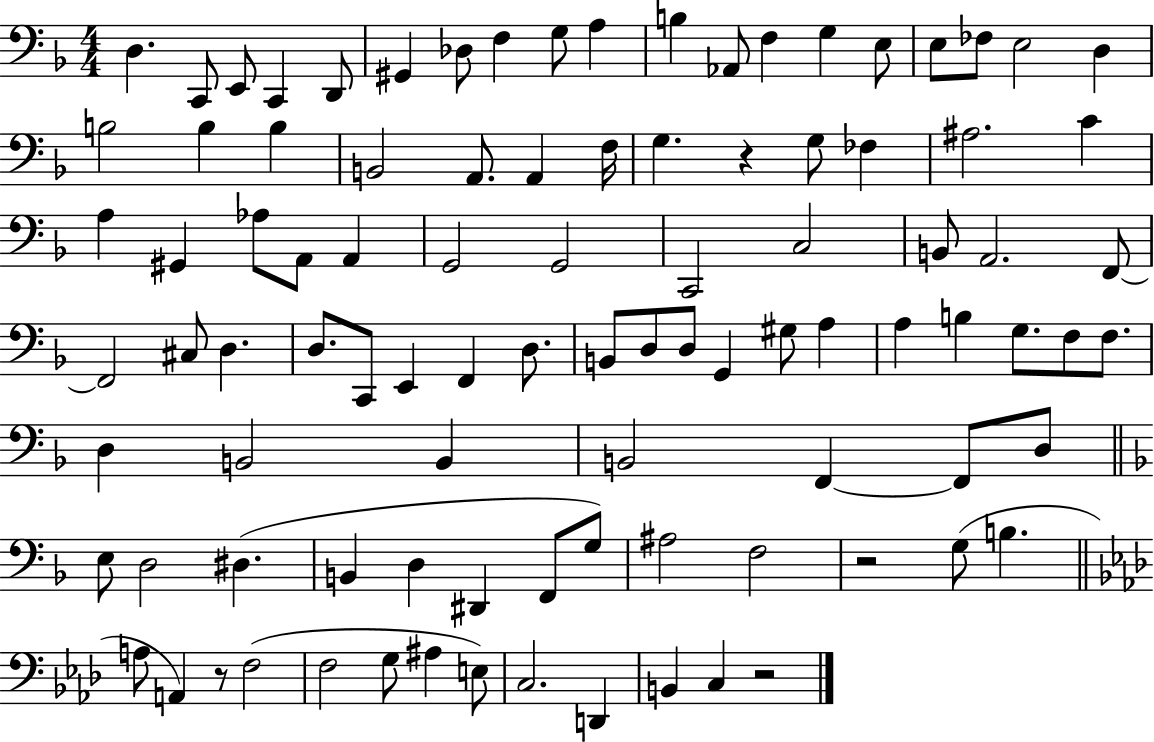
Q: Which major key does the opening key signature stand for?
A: F major